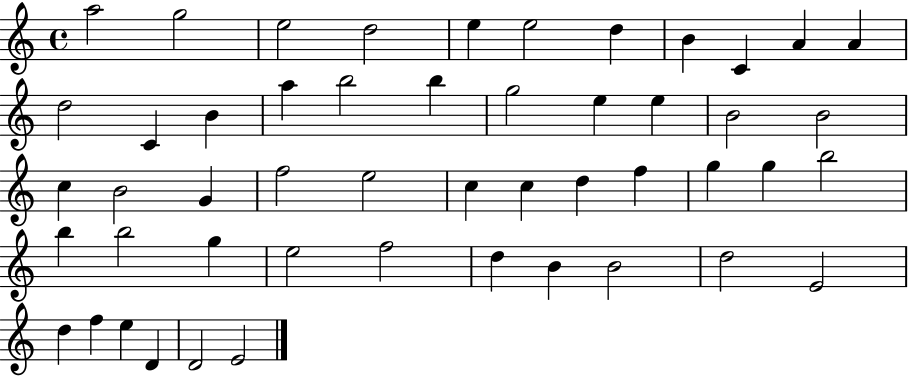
A5/h G5/h E5/h D5/h E5/q E5/h D5/q B4/q C4/q A4/q A4/q D5/h C4/q B4/q A5/q B5/h B5/q G5/h E5/q E5/q B4/h B4/h C5/q B4/h G4/q F5/h E5/h C5/q C5/q D5/q F5/q G5/q G5/q B5/h B5/q B5/h G5/q E5/h F5/h D5/q B4/q B4/h D5/h E4/h D5/q F5/q E5/q D4/q D4/h E4/h